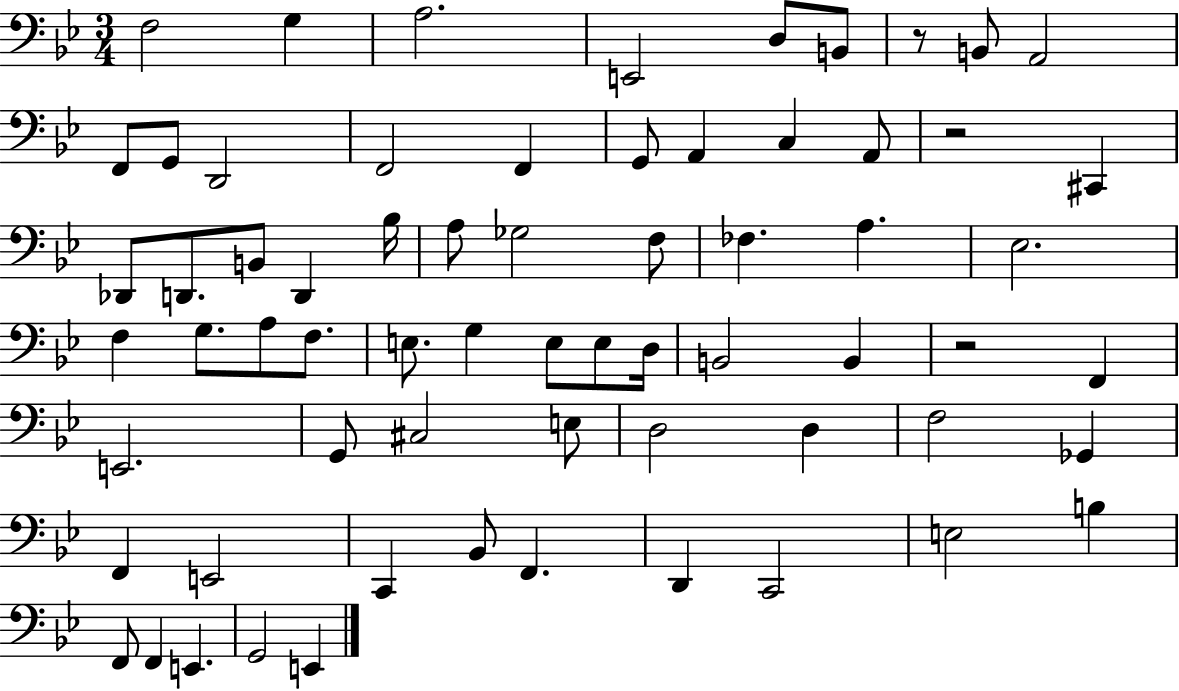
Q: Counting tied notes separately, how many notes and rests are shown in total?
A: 66